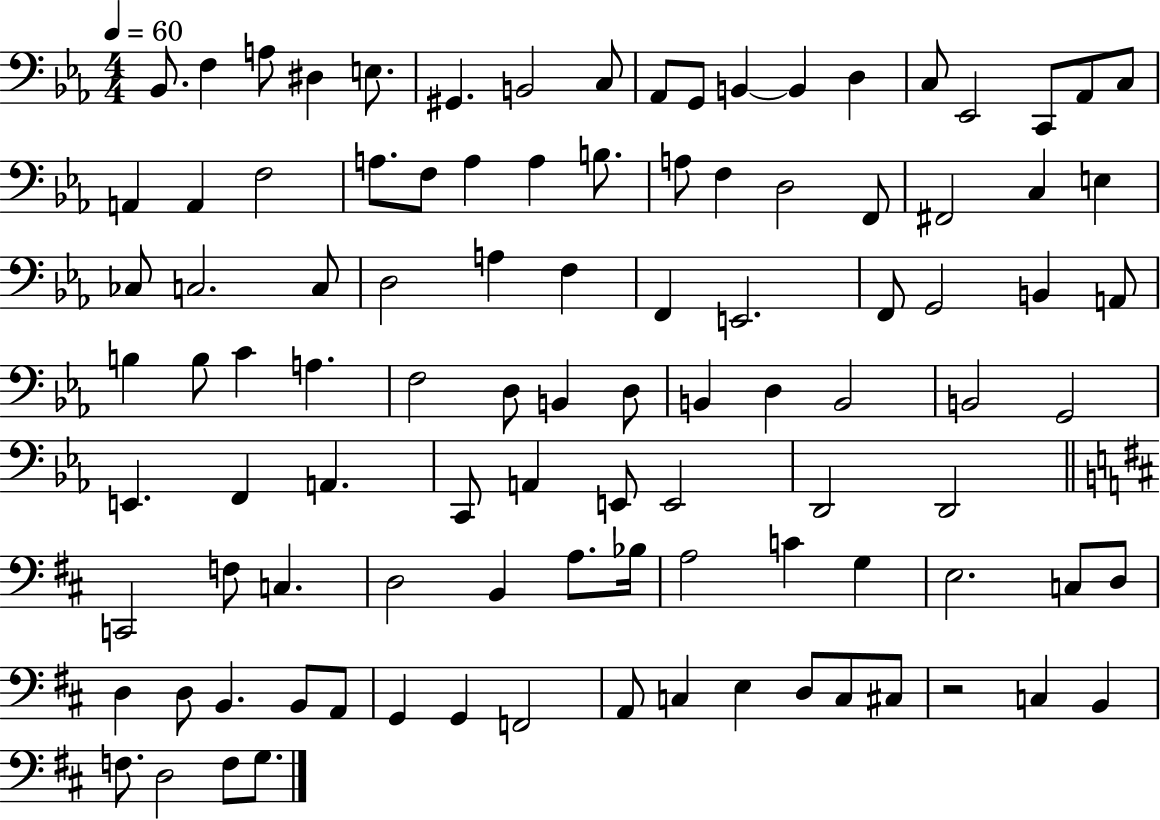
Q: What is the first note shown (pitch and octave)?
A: Bb2